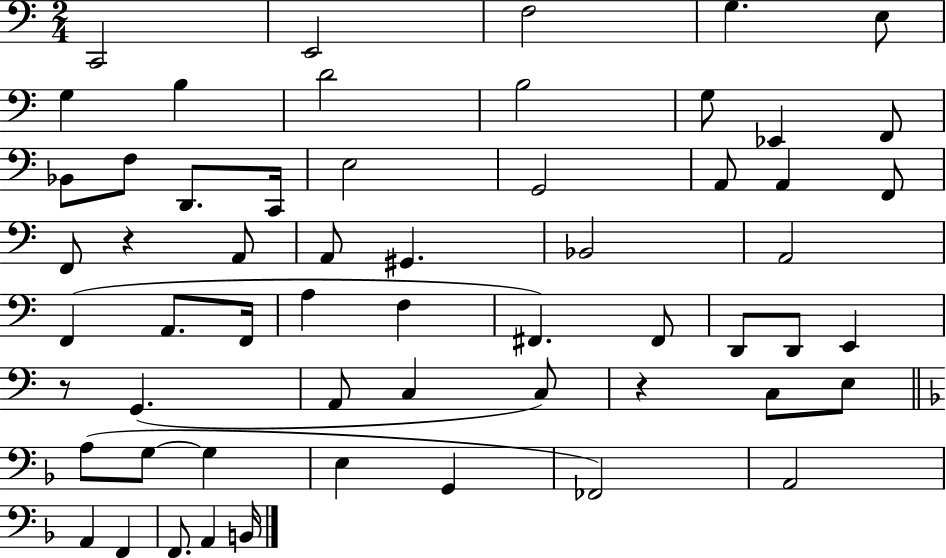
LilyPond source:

{
  \clef bass
  \numericTimeSignature
  \time 2/4
  \key c \major
  c,2 | e,2 | f2 | g4. e8 | \break g4 b4 | d'2 | b2 | g8 ees,4 f,8 | \break bes,8 f8 d,8. c,16 | e2 | g,2 | a,8 a,4 f,8 | \break f,8 r4 a,8 | a,8 gis,4. | bes,2 | a,2 | \break f,4( a,8. f,16 | a4 f4 | fis,4.) fis,8 | d,8 d,8 e,4 | \break r8 g,4.( | a,8 c4 c8) | r4 c8 e8 | \bar "||" \break \key d \minor a8( g8~ g4 | e4 g,4 | fes,2) | a,2 | \break a,4 f,4 | f,8. a,4 b,16 | \bar "|."
}